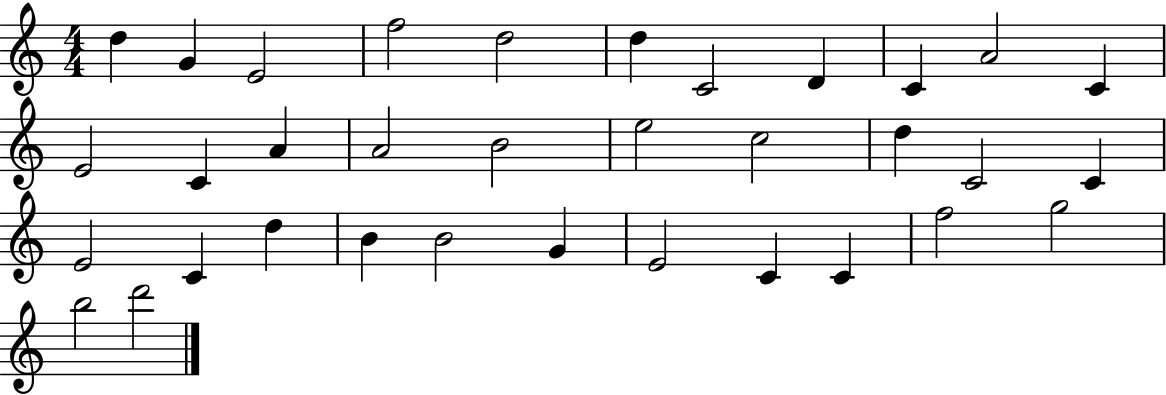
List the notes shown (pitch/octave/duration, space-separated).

D5/q G4/q E4/h F5/h D5/h D5/q C4/h D4/q C4/q A4/h C4/q E4/h C4/q A4/q A4/h B4/h E5/h C5/h D5/q C4/h C4/q E4/h C4/q D5/q B4/q B4/h G4/q E4/h C4/q C4/q F5/h G5/h B5/h D6/h